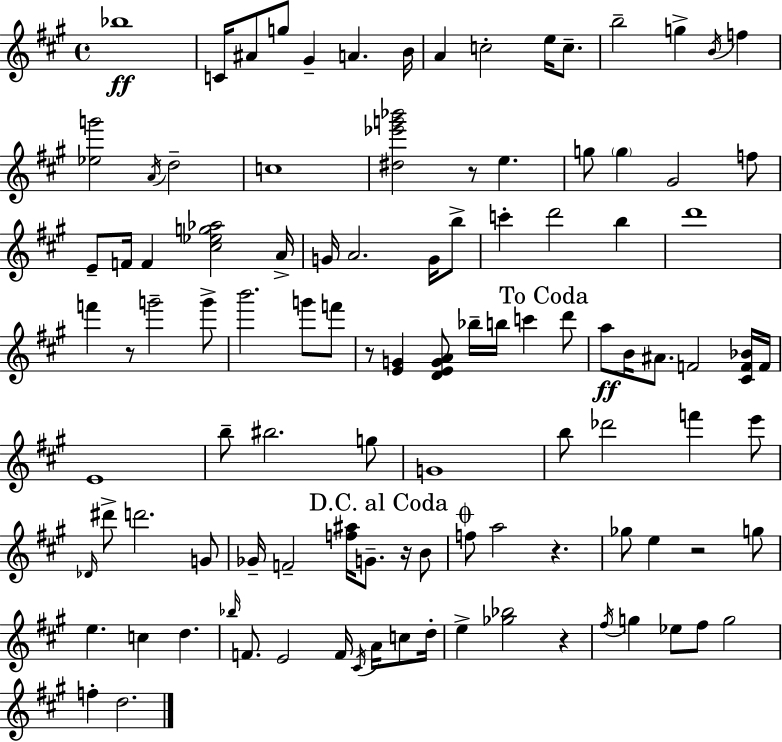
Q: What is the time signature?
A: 4/4